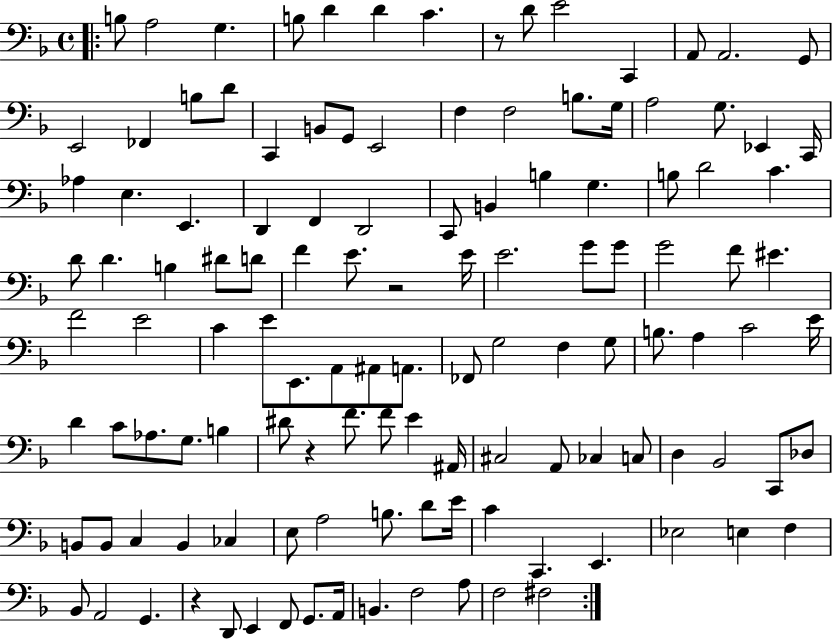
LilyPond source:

{
  \clef bass
  \time 4/4
  \defaultTimeSignature
  \key f \major
  \repeat volta 2 { \bar ".|:" b8 a2 g4. | b8 d'4 d'4 c'4. | r8 d'8 e'2 c,4 | a,8 a,2. g,8 | \break e,2 fes,4 b8 d'8 | c,4 b,8 g,8 e,2 | f4 f2 b8. g16 | a2 g8. ees,4 c,16 | \break aes4 e4. e,4. | d,4 f,4 d,2 | c,8 b,4 b4 g4. | b8 d'2 c'4. | \break d'8 d'4. b4 dis'8 d'8 | f'4 e'8. r2 e'16 | e'2. g'8 g'8 | g'2 f'8 eis'4. | \break f'2 e'2 | c'4 e'8 e,8. a,8 ais,8 a,8. | fes,8 g2 f4 g8 | b8. a4 c'2 e'16 | \break d'4 c'8 aes8. g8. b4 | dis'8 r4 f'8. f'8 e'4 ais,16 | cis2 a,8 ces4 c8 | d4 bes,2 c,8 des8 | \break b,8 b,8 c4 b,4 ces4 | e8 a2 b8. d'8 e'16 | c'4 c,4. e,4. | ees2 e4 f4 | \break bes,8 a,2 g,4. | r4 d,8 e,4 f,8 g,8. a,16 | b,4. f2 a8 | f2 fis2 | \break }
}